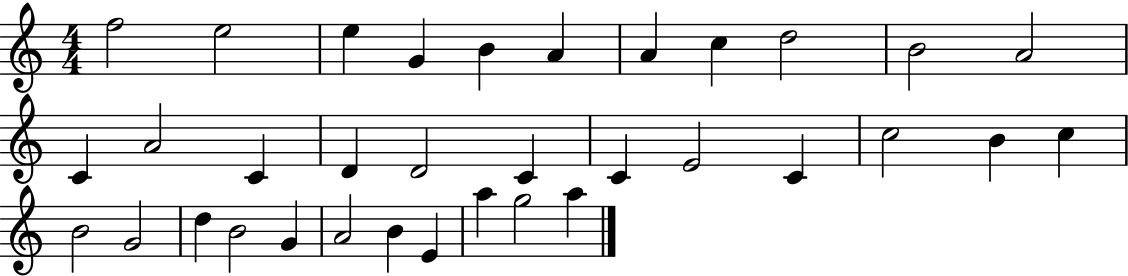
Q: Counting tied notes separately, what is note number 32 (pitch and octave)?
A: A5